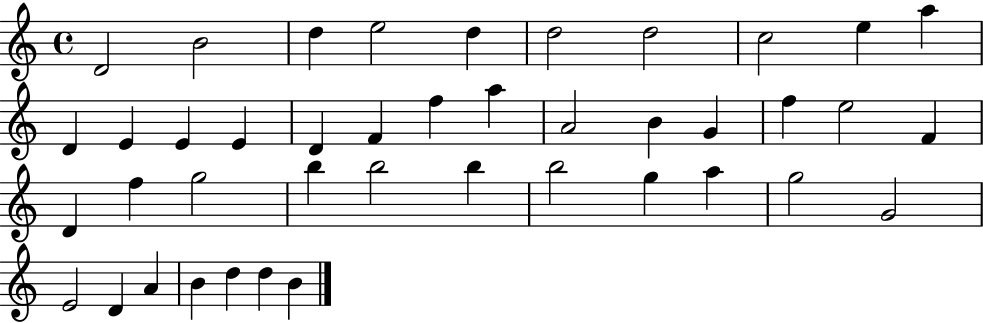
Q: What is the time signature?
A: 4/4